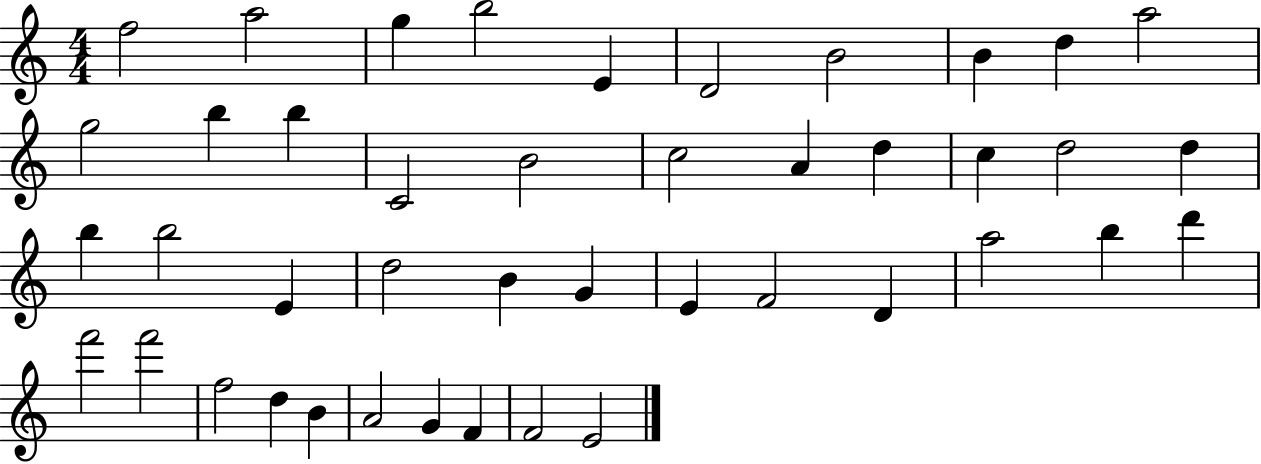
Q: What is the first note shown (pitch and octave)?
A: F5